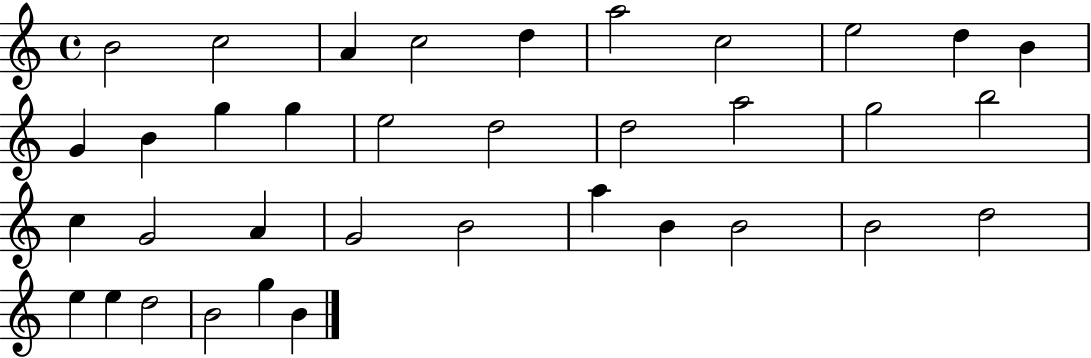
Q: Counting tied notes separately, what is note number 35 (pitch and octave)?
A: G5